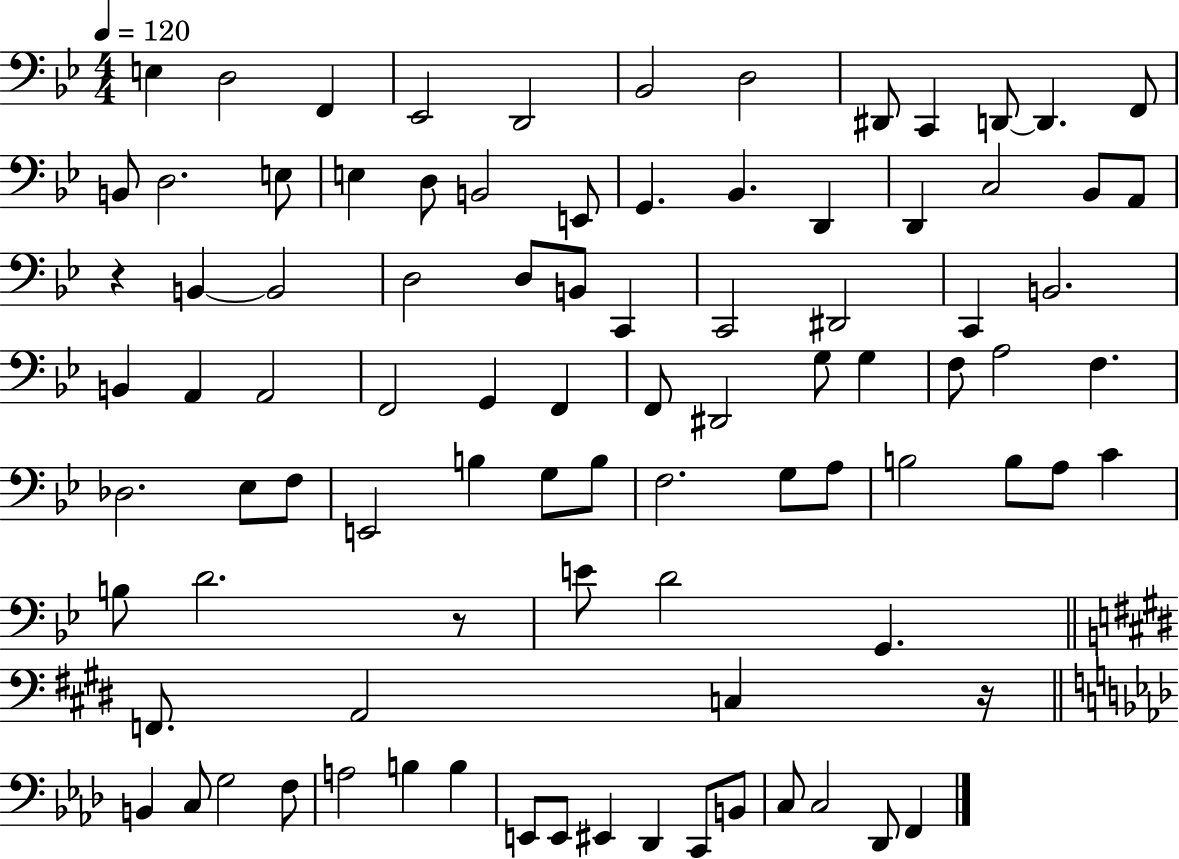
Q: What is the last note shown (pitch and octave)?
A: F2